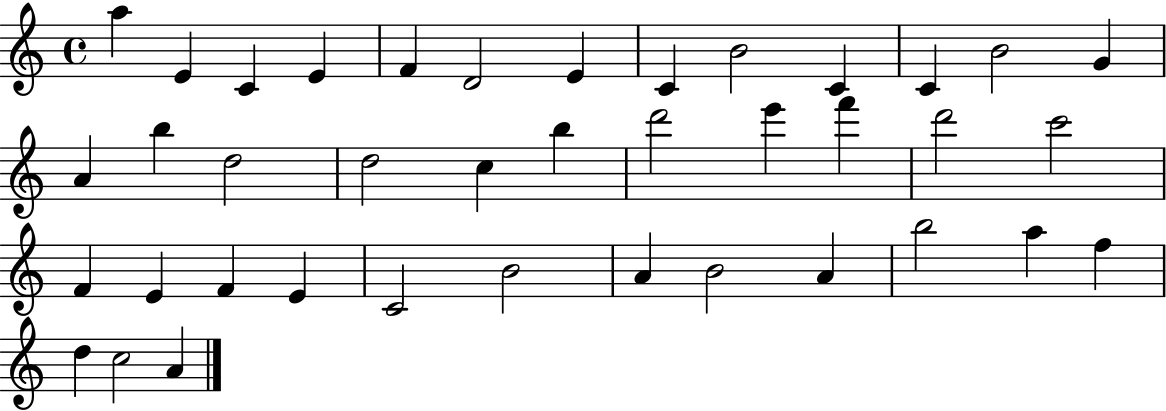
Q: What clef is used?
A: treble